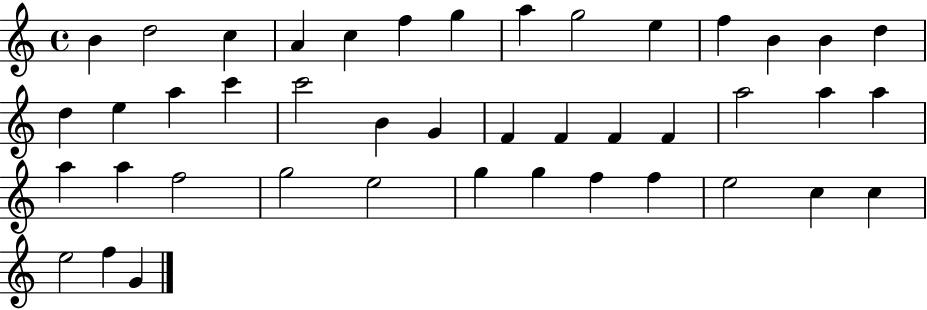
X:1
T:
M:C
L:1/8
K:C
B2 d4 c2 | A2 c2 f2 g2 | a2 g4 e2 | f2 B2 B2 d2 |
d2 e2 a2 c'2 | c'4 B2 G2 | F2 F2 F2 F2 | a4 a2 a2 |
a2 a2 f4 | g4 e4 | g2 g2 f2 f2 | e4 c2 c2 |
e4 f2 G2 |]